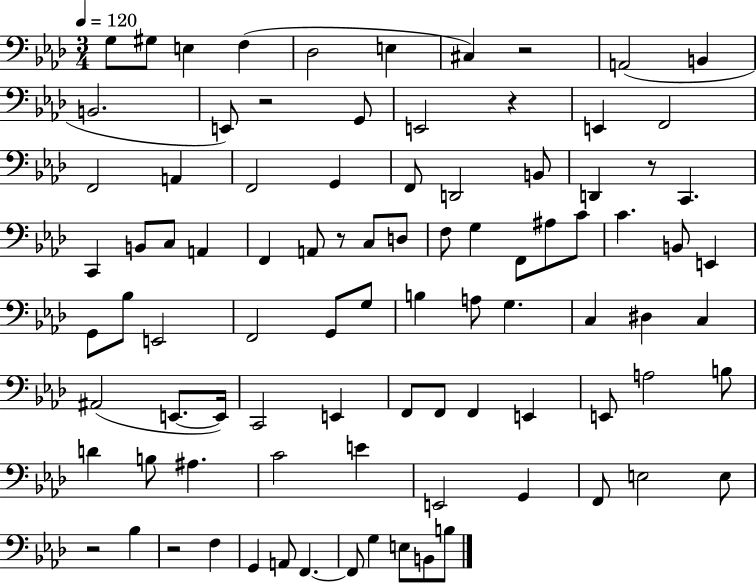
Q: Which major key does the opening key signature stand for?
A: Ab major